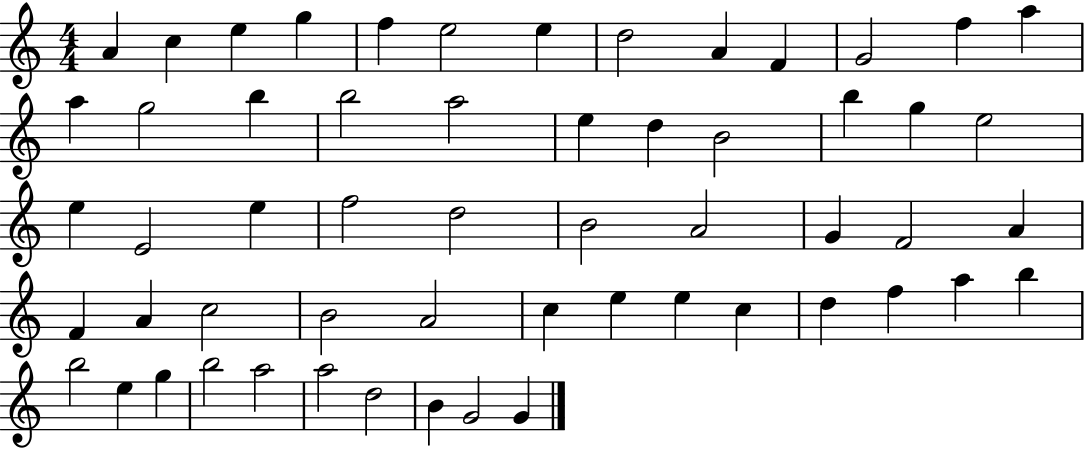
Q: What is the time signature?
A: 4/4